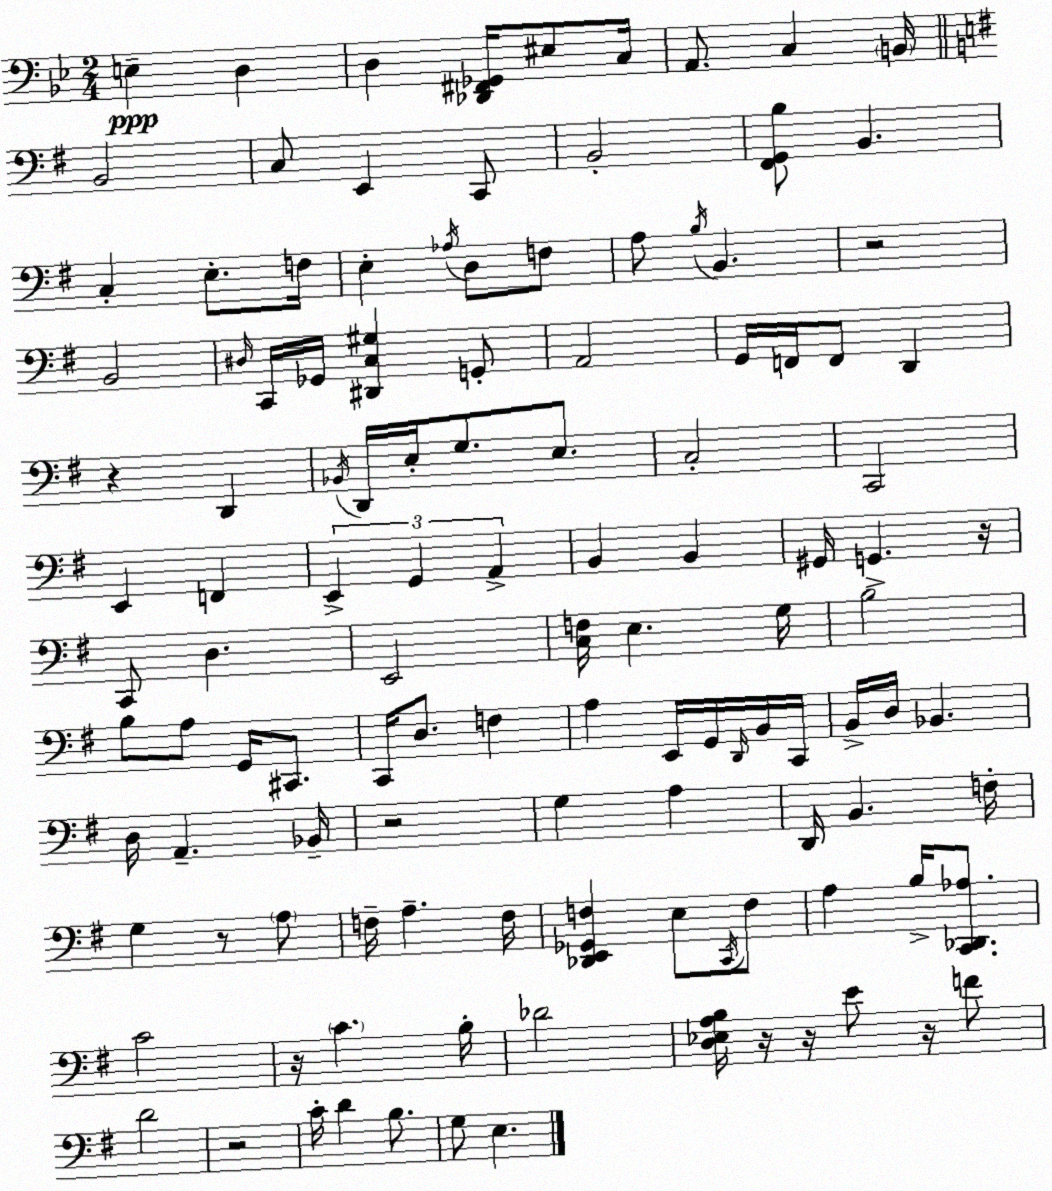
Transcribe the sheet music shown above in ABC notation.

X:1
T:
M:2/4
L:1/8
K:Bb clef=bass
!ppp!!tenuto!=E,2 D,2 | D,2 [_D,,^F,,_G,,]/2 ^E, C,/2 | A,,3/2 C,2 =B,,/2 ||
K:G clef=bass
B,,4 | C, E,,2 C,, | .B,,4 | [F,,G,,B,] B,,3 |
.C,2 .E,3/2 =F,/2 | .E,2 {/_A,/2} D, =F, | A, {/B,/2} B,,3 | z4 |
B,,4 | {^D,/2} C,,/2 _G,,/2 [^D,,C,^G,]2 .=G,, | A,,4 | G,,/2 =F,,/2 =F,, D,,2 |
z2 D,,2 | {/_B,,/2} D,,/2 .E,/2 G,3/2 E,3/2 | .C,4 | C,,4 |
E,,2 =F,,2 | (3!accent!E,,2 G,,2 !accent!A,,2 | B,,2 B,,2 | ^G,,/2 !accent!=G,,3 z/2 |
C,, D,3 | E,,4 | [C,=F,]/2 E,3 G,/2 | B,4 |
B, A, G,,/2 ^C,,3/2 | C,,/2 D,3/2 =F,2 | A,2 E,,/2 G,,/2 {D,,/2} B,,/2 C,,/2 | !accent!B,,/2 D,/2 _B,,3 |
D,/2 !tenuto!A,,3 !tenuto!_B,,/2 | z4 | G,2 A,2 | D,,/2 B,,3 .=F,/2 |
G,2 z A, | !tenuto!=F,/2 !tenuto!A,3 =F,/2 | [_D,,E,,_G,,=F,]2 E, {/C,,/2} =F, | A,2 !accent!B,/2 [C,,_D,,_A,]3/2 |
C4 | z/2 C3 .B,/2 | _D4 | [D,_E,A,B,]/2 z/2 z/2 =E z/2 =F |
D4 | z4 | .C/2 D2 B,3/2 | G, E,3 |]